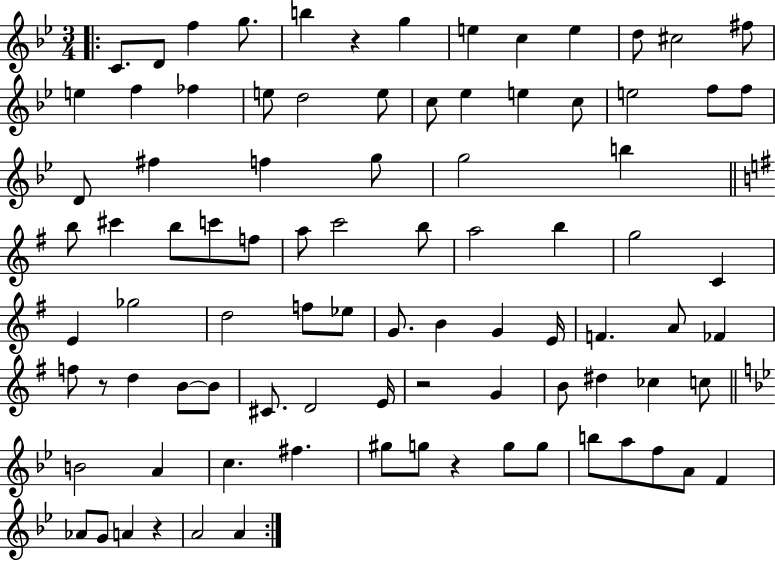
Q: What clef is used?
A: treble